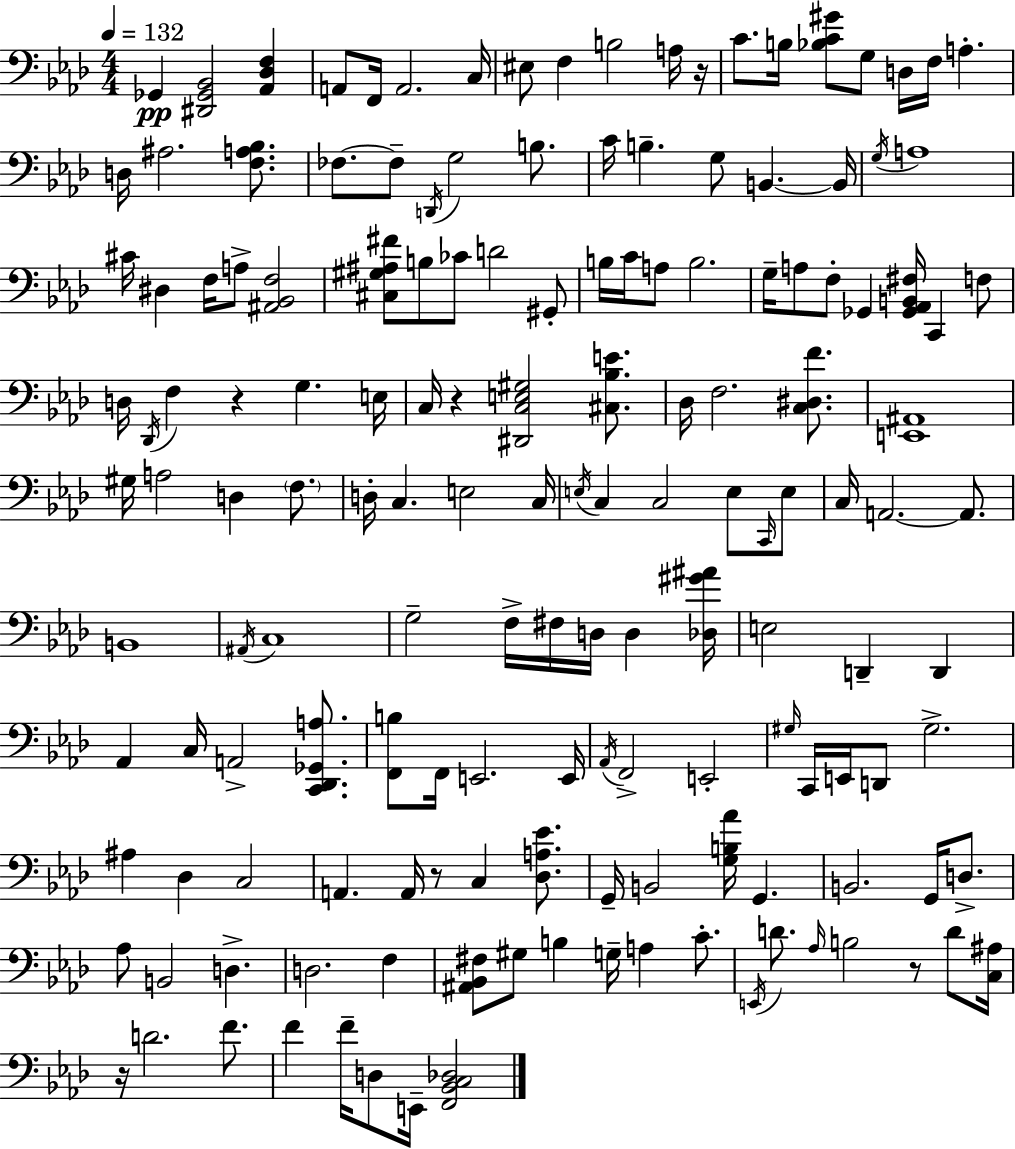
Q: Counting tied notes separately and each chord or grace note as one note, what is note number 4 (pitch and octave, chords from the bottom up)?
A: A2